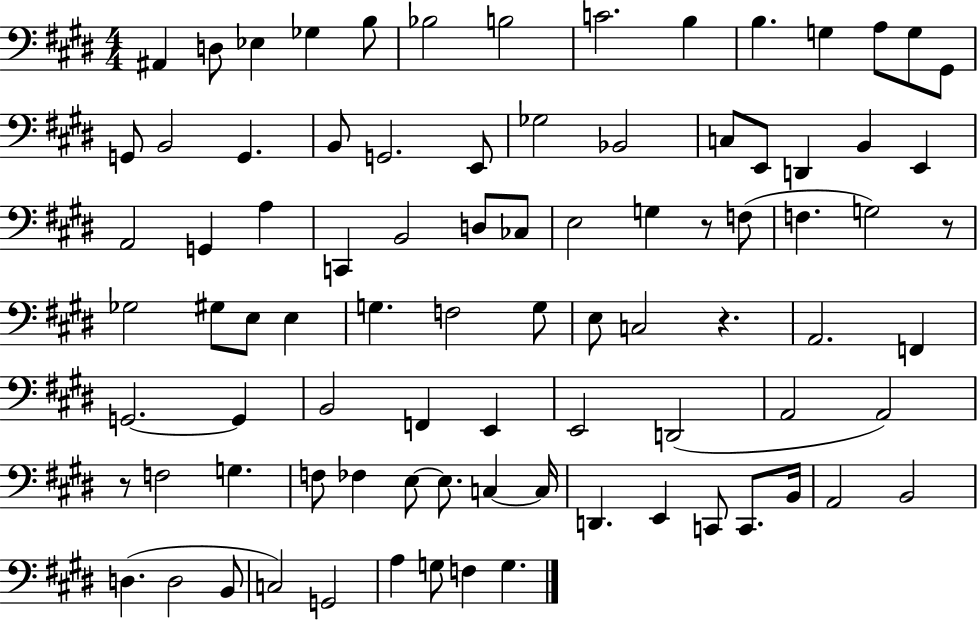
A#2/q D3/e Eb3/q Gb3/q B3/e Bb3/h B3/h C4/h. B3/q B3/q. G3/q A3/e G3/e G#2/e G2/e B2/h G2/q. B2/e G2/h. E2/e Gb3/h Bb2/h C3/e E2/e D2/q B2/q E2/q A2/h G2/q A3/q C2/q B2/h D3/e Cb3/e E3/h G3/q R/e F3/e F3/q. G3/h R/e Gb3/h G#3/e E3/e E3/q G3/q. F3/h G3/e E3/e C3/h R/q. A2/h. F2/q G2/h. G2/q B2/h F2/q E2/q E2/h D2/h A2/h A2/h R/e F3/h G3/q. F3/e Fb3/q E3/e E3/e. C3/q C3/s D2/q. E2/q C2/e C2/e. B2/s A2/h B2/h D3/q. D3/h B2/e C3/h G2/h A3/q G3/e F3/q G3/q.